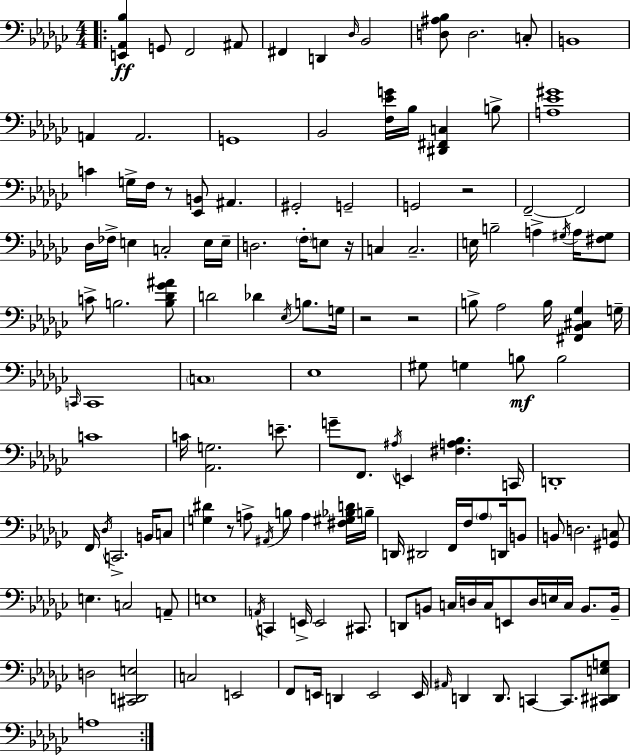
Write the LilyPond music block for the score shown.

{
  \clef bass
  \numericTimeSignature
  \time 4/4
  \key ees \minor
  \repeat volta 2 { \bar ".|:" <e, aes, bes>4\ff g,8 f,2 ais,8 | fis,4 d,4 \grace { des16 } bes,2 | <d ais bes>8 d2. c8-. | b,1 | \break a,4 a,2. | g,1 | bes,2 <f ees' g'>16 bes16 <dis, fis, c>4 b8-> | <a ees' gis'>1 | \break c'4 g16-> f16 r8 <ees, b,>8 ais,4. | gis,2-. g,2-- | g,2 r2 | f,2--~ f,2 | \break des16 fes16-> e4 c2-. e16 e16-- | d2. \parenthesize f16-. e8 r16 | c4 c2.-- | e16 b2-- a4-> \acciaccatura { gis16 } a16 <fis gis>8 | \break c'8-> b2. <b des' ges' ais'>8 | d'2 des'4 \acciaccatura { ees16 } b8. g16 | r2 r2 | b8-> aes2 b16 <fis, bes, cis ges>4 g16-- | \break \grace { c,16 } c,1 | \parenthesize c1 | ees1 | gis8 g4 b8\mf b2 | \break c'1 | c'16 <aes, g>2. e'8.-- | g'8-- f,8. \acciaccatura { ais16 } e,4 <fis a bes>4. c,16 | d,1-. | \break f,16 \acciaccatura { des16 } c,2.-> b,16 c8 | <g dis'>4 r8 a8-> \acciaccatura { ais,16 } b8 a4 <fis gis bes d'>16 b16-- | d,16 dis,2 f,16 f16 \parenthesize aes8 d,16 b,8 | b,8 d2. <gis, c>8 | \break e4. c2 a,8-- | e1 | \acciaccatura { a,16 } c,4 e,16-> e,2 cis,8. | d,8 b,8 c16 d16 c16 e,8 d16 e16 c16 b,8. b,16-- | \break d2 <cis, d, e>2 | c2 e,2 | f,8 e,16 d,4 e,2 e,16 | \grace { ais,16 } d,4 d,8. c,4~ c,8. <cis, dis, e g>8 | \break a1 | }
}